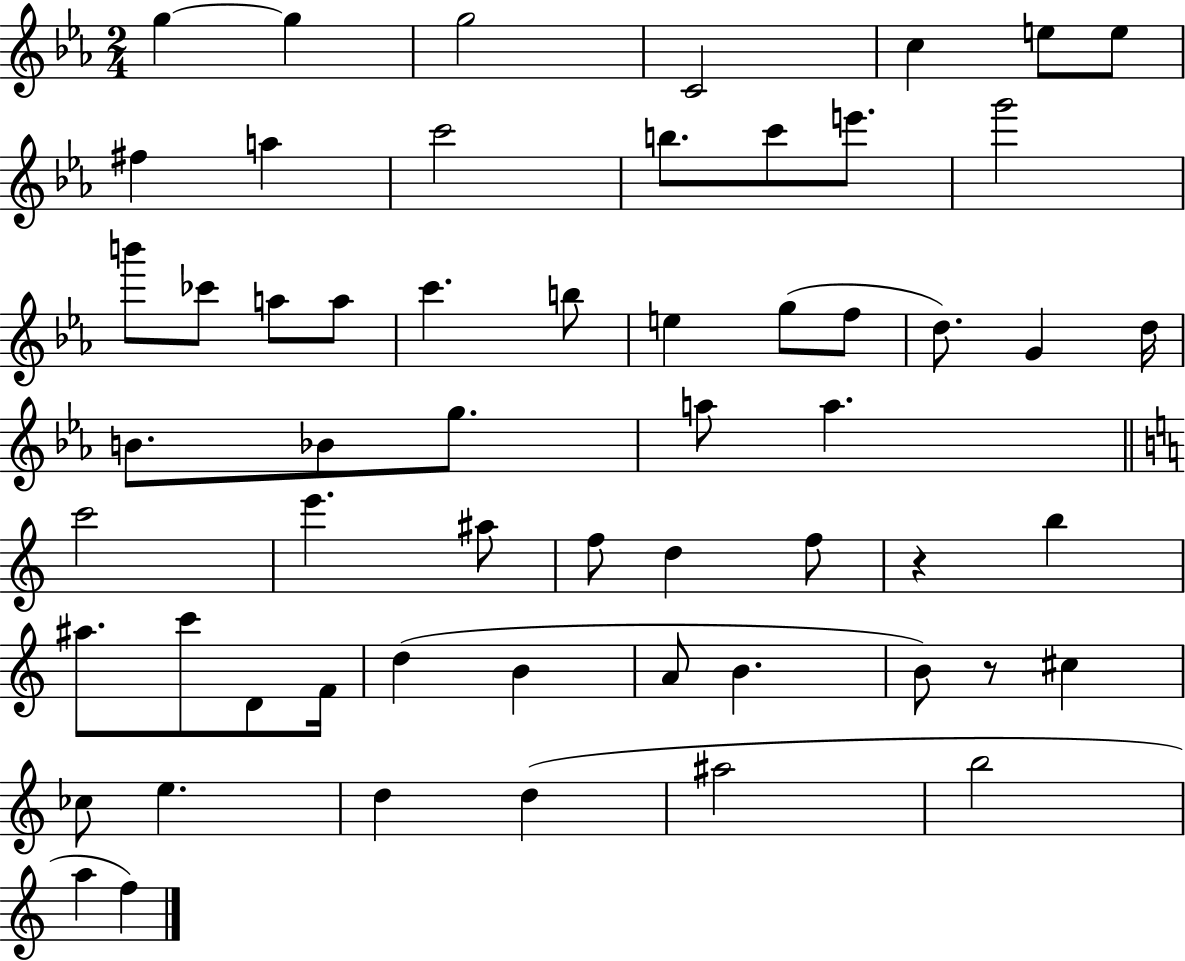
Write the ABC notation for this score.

X:1
T:
M:2/4
L:1/8
K:Eb
g2- g2 | g4 | C4 | c2 =e =e |
^f2 =a2 | c'4 | =b3/2 c' =e'3/2 | g'4 |
=b' _c' =a =a | c'3 =b | =e2 (g f | d3/2) G2 d/2 |
=B3/2 _B g3/2 | =a =a3 ||
K:C
c'4 | e'3 ^a | f d2 f | z2 b2 |
^a3/2 c' D F/2 | (d2 B2 | A B3 | B) z ^c2 |
_c e3 | d2 (d2 | ^a4 | b4 |
a2 f2) |]